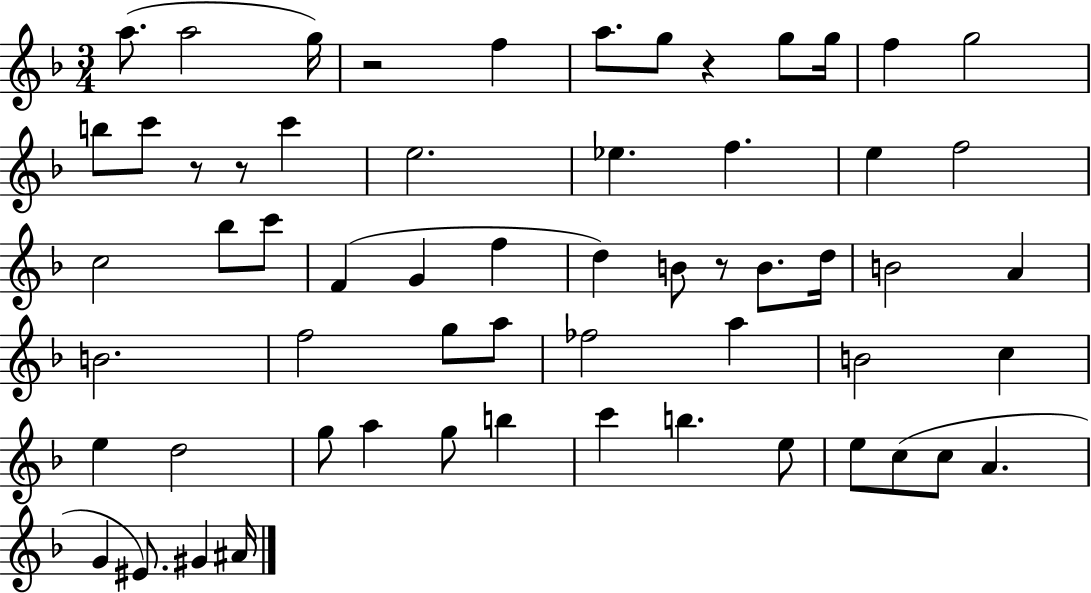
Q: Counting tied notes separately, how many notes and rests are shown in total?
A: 60